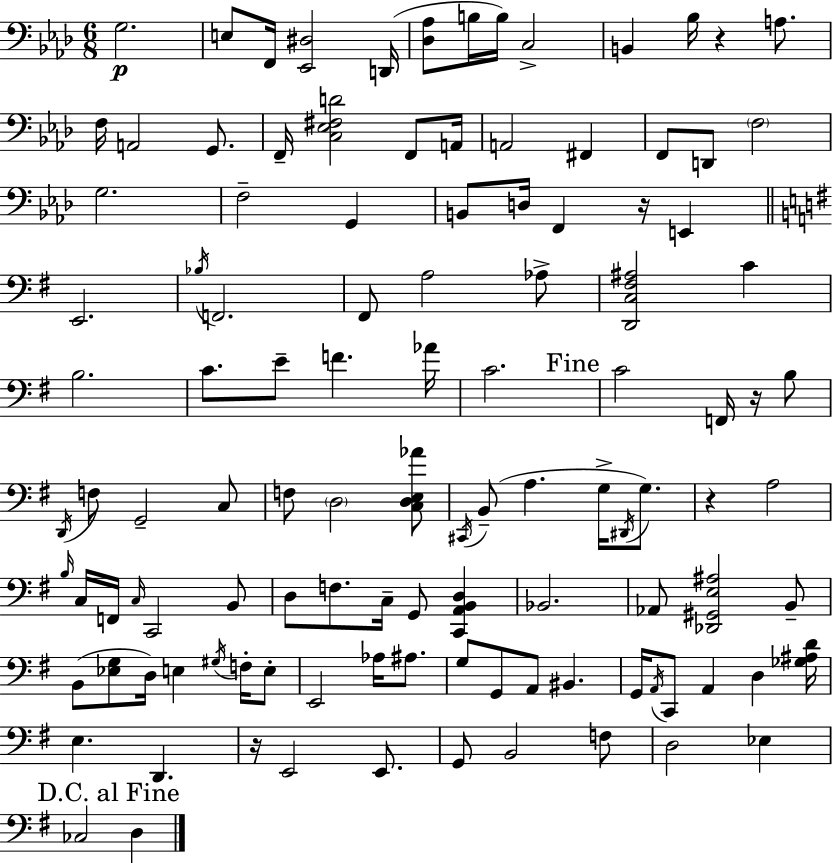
G3/h. E3/e F2/s [Eb2,D#3]/h D2/s [Db3,Ab3]/e B3/s B3/s C3/h B2/q Bb3/s R/q A3/e. F3/s A2/h G2/e. F2/s [C3,Eb3,F#3,D4]/h F2/e A2/s A2/h F#2/q F2/e D2/e F3/h G3/h. F3/h G2/q B2/e D3/s F2/q R/s E2/q E2/h. {Bb3/s} F2/h. F#2/e A3/h Ab3/e [D2,C3,F#3,A#3]/h C4/q B3/h. C4/e. E4/e F4/q. Ab4/s C4/h. C4/h F2/s R/s B3/e {D2/s} F3/e G2/h C3/e F3/e D3/h [C3,D3,E3,Ab4]/e {C#2/s} B2/e A3/q. G3/s {D#2/s} G3/e. R/q A3/h {B3/s} C3/s F2/s {C3/s} C2/h B2/e D3/e F3/e. C3/s G2/e [C2,A2,B2,D3]/q Bb2/h. Ab2/e [Db2,G#2,E3,A#3]/h B2/e B2/e [Eb3,G3]/e D3/s E3/q {G#3/s} F3/s E3/e E2/h Ab3/s A#3/e. G3/e G2/e A2/e B#2/q. G2/s {A2/s} C2/e A2/q D3/q [Gb3,A#3,D4]/s E3/q. D2/q. R/s E2/h E2/e. G2/e B2/h F3/e D3/h Eb3/q Cb3/h D3/q